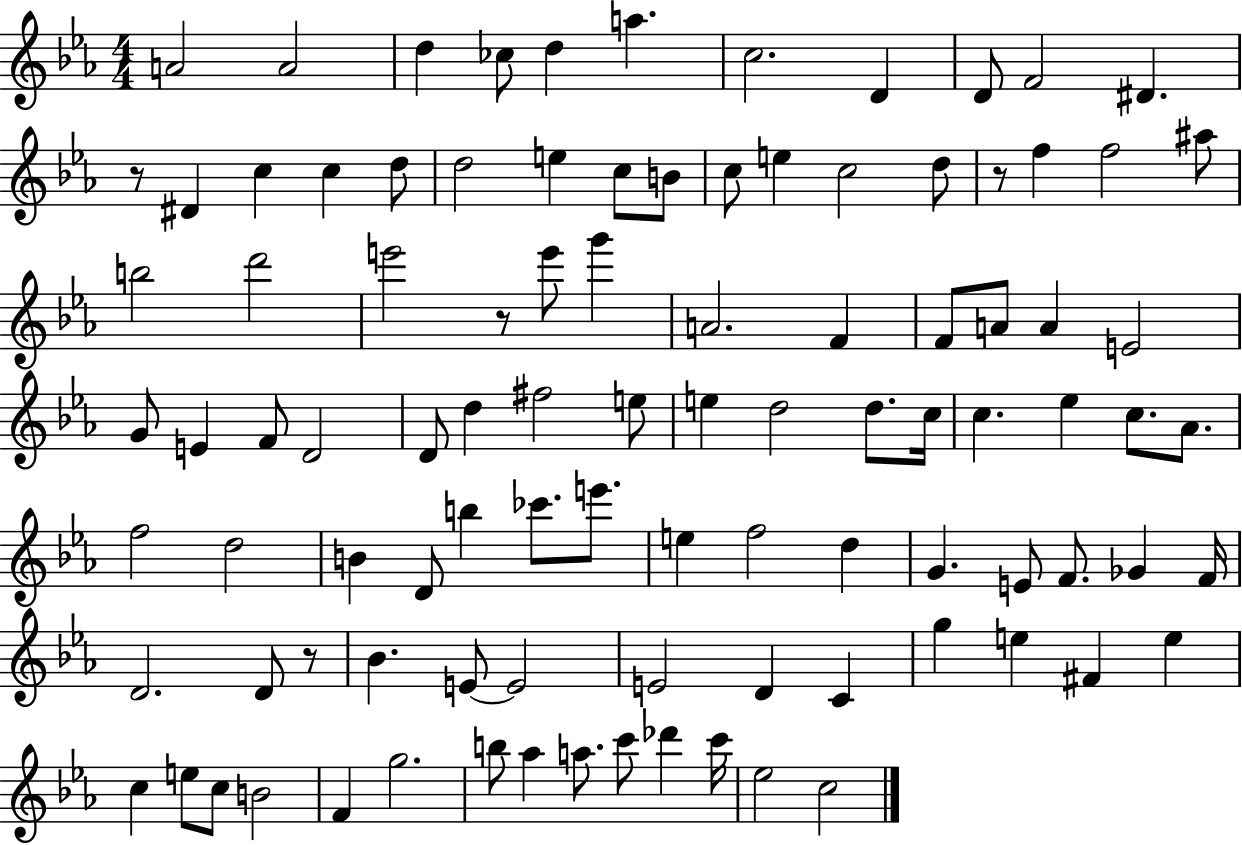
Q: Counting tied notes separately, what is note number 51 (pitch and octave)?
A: Eb5